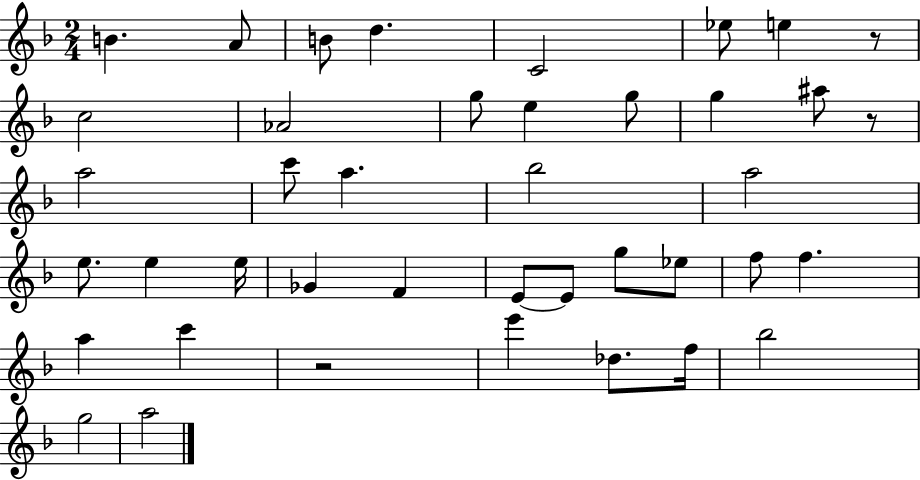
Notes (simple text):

B4/q. A4/e B4/e D5/q. C4/h Eb5/e E5/q R/e C5/h Ab4/h G5/e E5/q G5/e G5/q A#5/e R/e A5/h C6/e A5/q. Bb5/h A5/h E5/e. E5/q E5/s Gb4/q F4/q E4/e E4/e G5/e Eb5/e F5/e F5/q. A5/q C6/q R/h E6/q Db5/e. F5/s Bb5/h G5/h A5/h